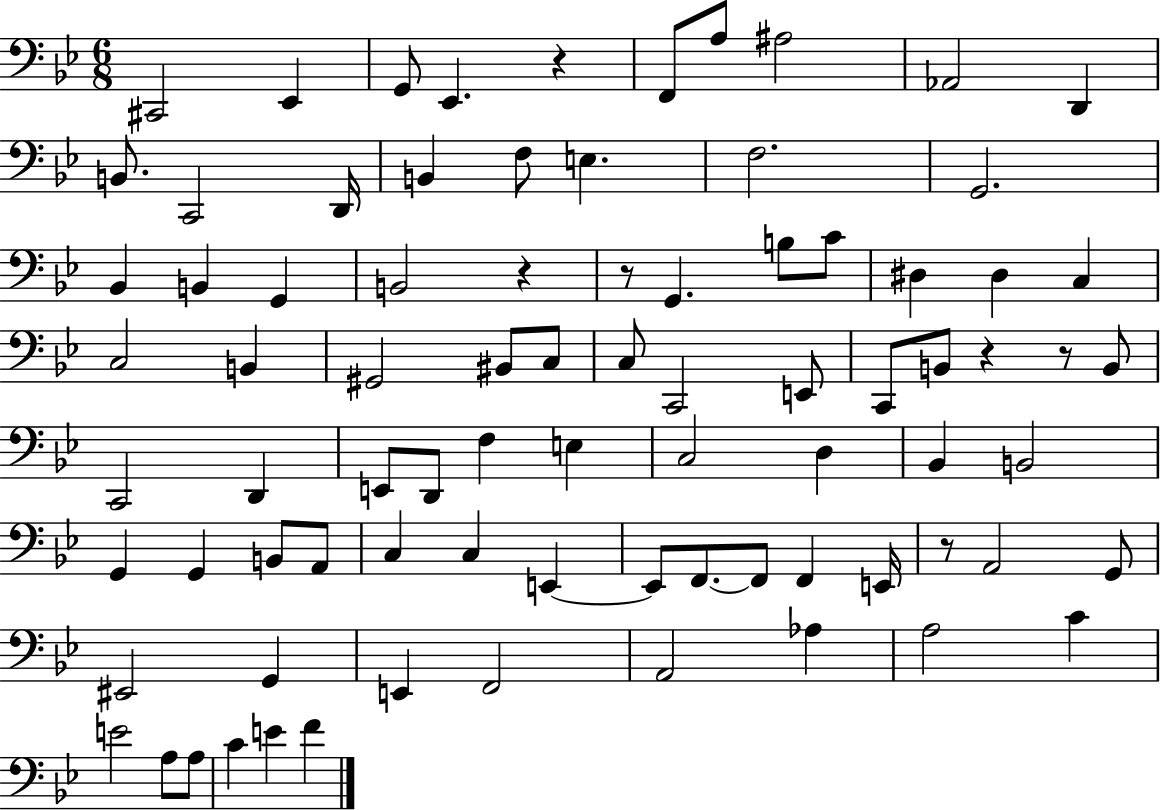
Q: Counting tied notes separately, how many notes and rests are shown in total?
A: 82